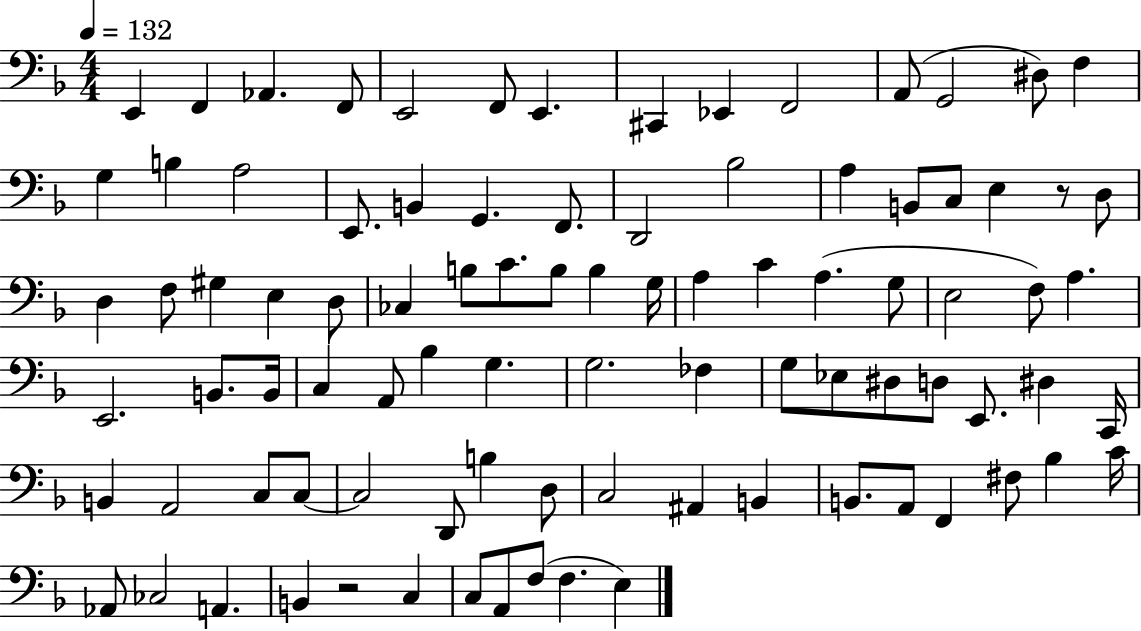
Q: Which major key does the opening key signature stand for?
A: F major